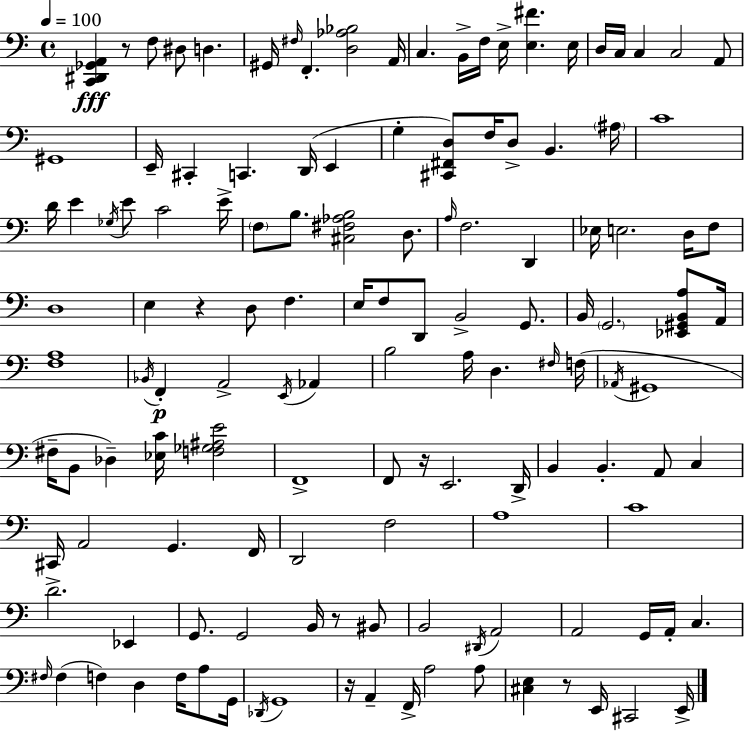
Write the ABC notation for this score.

X:1
T:
M:C
L:1/8
Q:1/4=100
K:C clef=bass
!fff![C,,^D,,_G,,A,,]2 z F, ^D, =D,3 | ^G,,/2 {^F,/2} .=F,,3 [D,_A,_B,]4 =A,,/2 | C,3 !accent!B,,/2 F,/2 !accent!E,/2 [E,^F]3 E,/2 | D,/2 C,/2 C,2 C,4 A,, |
^G,,8 | !tenuto!E,,/2 .^C,,2 =C,,3 (D,,/2 E,,2 | .G,2 [^C,,^F,,D,]) =F,/2 !accent!D, B,,3 ^A,/2 | C8 |
D/2 E2 {/_G,/2} E C4 !accent!E/2 | F, B,3/2 [^C,^F,_A,B,]4 D,3/2 | {A,/2} F,6 D,,2 | _E,/2 =E,6 D,/2 F, |
D,8 | E,2 z2 D, F,3 | E,/2 F, D,, !accent!B,,4 G,,3/2 | B,,/2 G,,6 [_E,,^G,,B,,A,] A,,/2 |
[F,A,]8 | {/_B,,/2} !p!.F,,2 !accent!A,,4 {/E,,/2} _A,,2 | B,4 A,/2 D,3 {^F,/2} (=F,/2 | {/_A,,/2} ^G,,8 |
!tenuto!^F,/2 B,, !tenuto!_D,2) [_E,C]/2 [=F,_G,^A,=E]4 | !accent!F,,8 | F,, z/2 E,,6 !accent!D,,/2 | B,,2 .B,,3 A,, C,2 |
^C,,/2 A,,4 G,,3 F,,/2 | D,,4 F,4 | A,8 | C8 |
!accent!D6 _E,,2 | G,,3/2 G,,4 B,,/2 z ^B,, | B,,4 {/^D,,/2} A,,4 | A,,4 G,,/2 .A,,/2 C,3 |
{^F,/2} (^F,2 =F,2) D,2 =F,/2 A, G,,/2 | {/_D,,/2} G,,8 | z/2 !tenuto!A,,2 !accent!F,,/2 A,4 A, | [^C,E,]2 z E,,/2 ^C,,4 !accent!E,,/2 |]